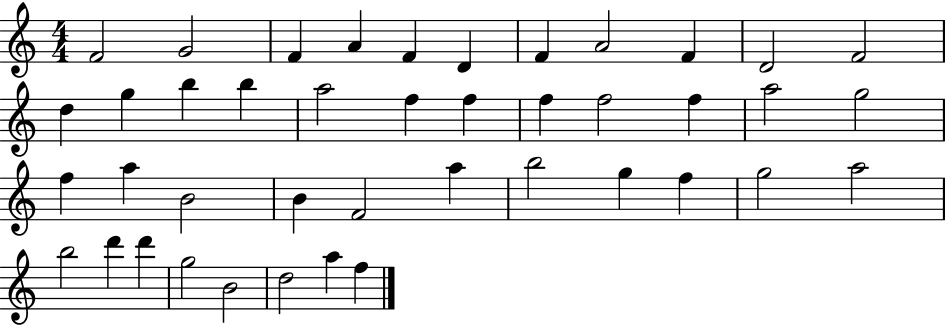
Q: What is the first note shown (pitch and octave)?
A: F4